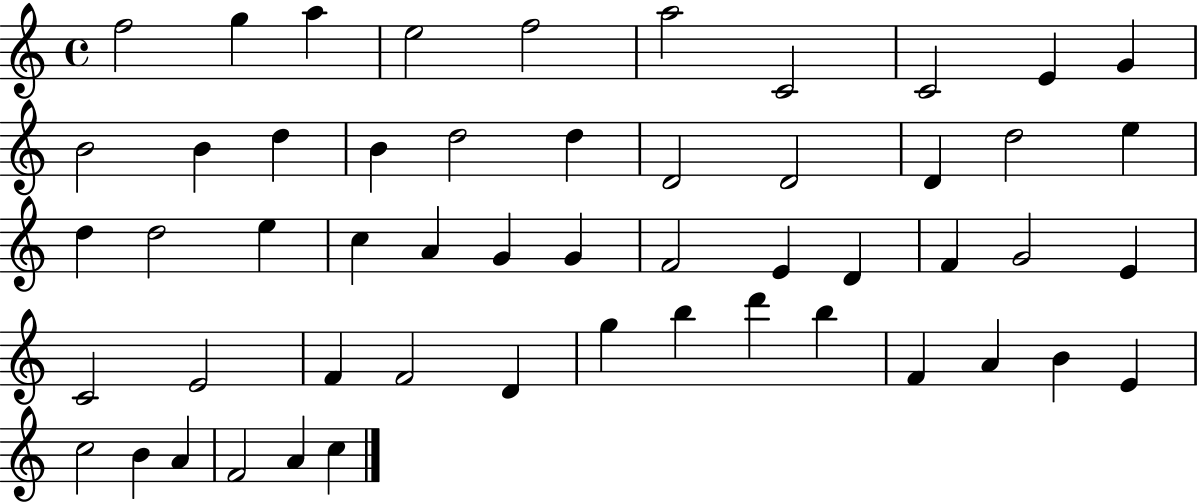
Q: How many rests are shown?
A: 0